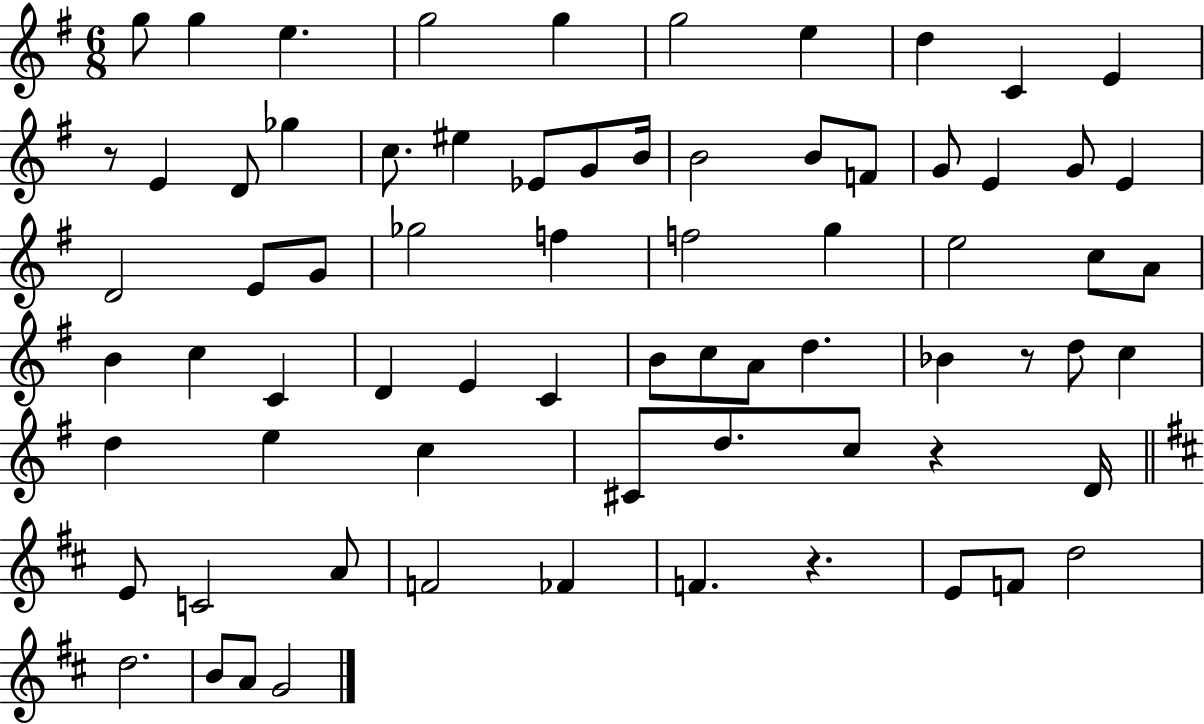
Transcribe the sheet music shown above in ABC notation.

X:1
T:
M:6/8
L:1/8
K:G
g g2 e3 | g4 g2 | g4 e2 | d2 C2 E2 |
z E2 D _g2 | c3/2 ^e2 _E G B/2 | B4 B =F | G E2 G E2 |
D4 E G | _g4 =f2 | =f4 g2 | e4 c A |
B2 c2 C2 | D2 E2 C2 | B c A d3 | _B2 z d c2 |
d2 e2 c2 | ^C d3/2 =c z2 D/2 ||
K:D
E =C4 A | =F4 _F2 | =F3 z3 | E =F d4 |
d6 | B A G4 |]